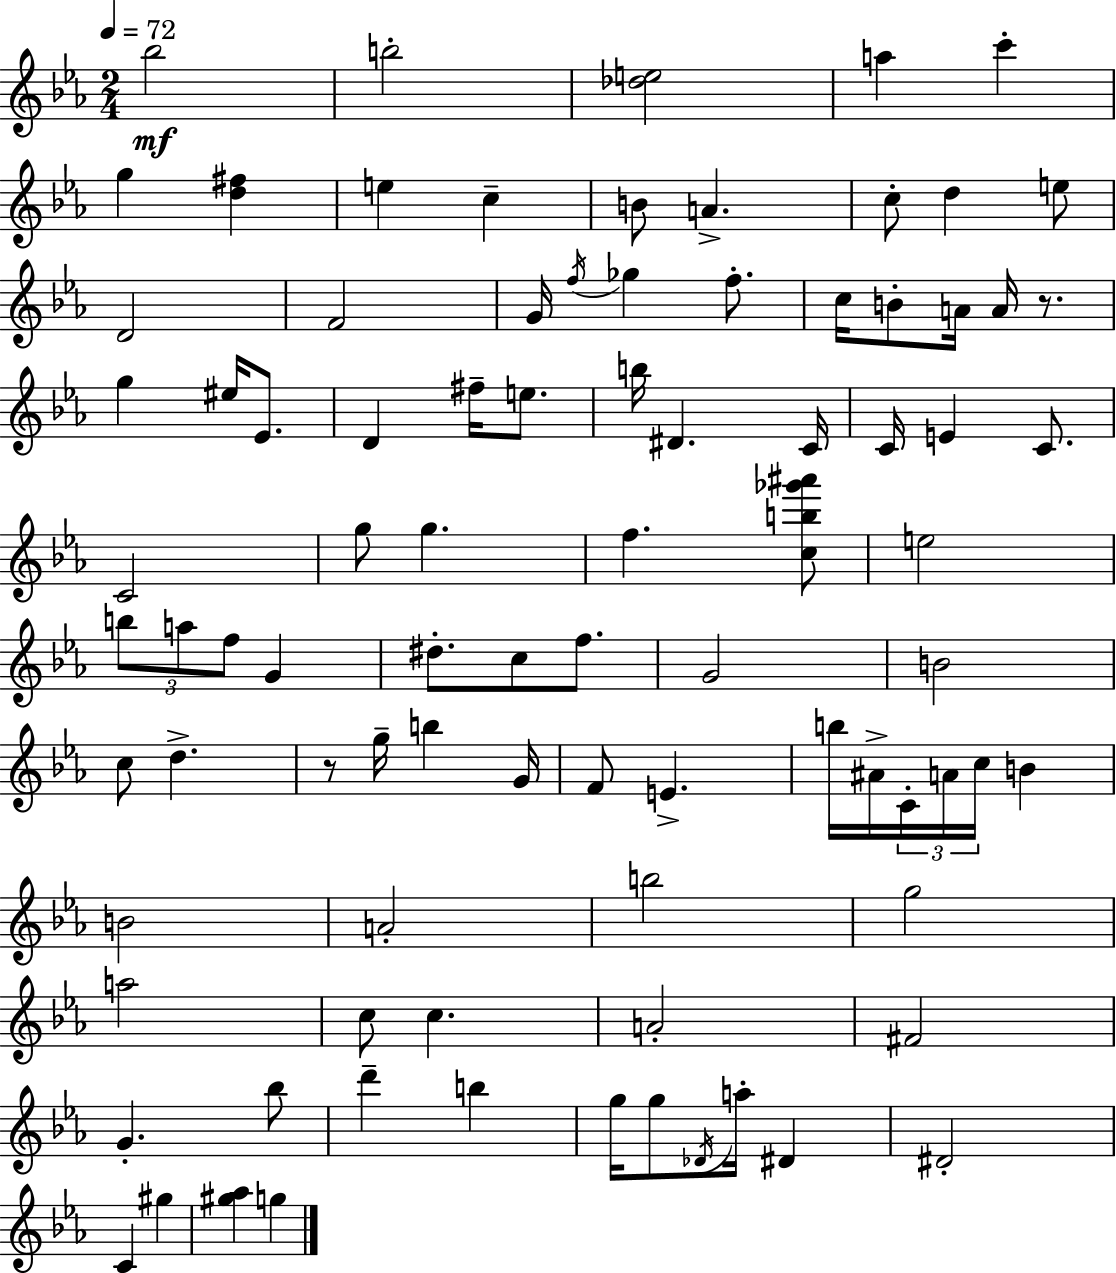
Bb5/h B5/h [Db5,E5]/h A5/q C6/q G5/q [D5,F#5]/q E5/q C5/q B4/e A4/q. C5/e D5/q E5/e D4/h F4/h G4/s {F5/s} Gb5/q F5/e. C5/s B4/e A4/s A4/s R/e. G5/q E#5/s Eb4/e. D4/q F#5/s E5/e. B5/s D#4/q. C4/s C4/s E4/q C4/e. C4/h G5/e G5/q. F5/q. [C5,B5,Gb6,A#6]/e E5/h 3(B5/e A5/e F5/e) G4/q D#5/e. C5/e F5/e. G4/h B4/h C5/e D5/q. R/e G5/s B5/q G4/s F4/e E4/q. B5/s A#4/s 3(C4/s A4/s C5/s) B4/q B4/h A4/h B5/h G5/h A5/h C5/e C5/q. A4/h F#4/h G4/q. Bb5/e D6/q B5/q G5/s G5/e {Db4/s} A5/s D#4/q D#4/h C4/q G#5/q [G#5,Ab5]/q G5/q